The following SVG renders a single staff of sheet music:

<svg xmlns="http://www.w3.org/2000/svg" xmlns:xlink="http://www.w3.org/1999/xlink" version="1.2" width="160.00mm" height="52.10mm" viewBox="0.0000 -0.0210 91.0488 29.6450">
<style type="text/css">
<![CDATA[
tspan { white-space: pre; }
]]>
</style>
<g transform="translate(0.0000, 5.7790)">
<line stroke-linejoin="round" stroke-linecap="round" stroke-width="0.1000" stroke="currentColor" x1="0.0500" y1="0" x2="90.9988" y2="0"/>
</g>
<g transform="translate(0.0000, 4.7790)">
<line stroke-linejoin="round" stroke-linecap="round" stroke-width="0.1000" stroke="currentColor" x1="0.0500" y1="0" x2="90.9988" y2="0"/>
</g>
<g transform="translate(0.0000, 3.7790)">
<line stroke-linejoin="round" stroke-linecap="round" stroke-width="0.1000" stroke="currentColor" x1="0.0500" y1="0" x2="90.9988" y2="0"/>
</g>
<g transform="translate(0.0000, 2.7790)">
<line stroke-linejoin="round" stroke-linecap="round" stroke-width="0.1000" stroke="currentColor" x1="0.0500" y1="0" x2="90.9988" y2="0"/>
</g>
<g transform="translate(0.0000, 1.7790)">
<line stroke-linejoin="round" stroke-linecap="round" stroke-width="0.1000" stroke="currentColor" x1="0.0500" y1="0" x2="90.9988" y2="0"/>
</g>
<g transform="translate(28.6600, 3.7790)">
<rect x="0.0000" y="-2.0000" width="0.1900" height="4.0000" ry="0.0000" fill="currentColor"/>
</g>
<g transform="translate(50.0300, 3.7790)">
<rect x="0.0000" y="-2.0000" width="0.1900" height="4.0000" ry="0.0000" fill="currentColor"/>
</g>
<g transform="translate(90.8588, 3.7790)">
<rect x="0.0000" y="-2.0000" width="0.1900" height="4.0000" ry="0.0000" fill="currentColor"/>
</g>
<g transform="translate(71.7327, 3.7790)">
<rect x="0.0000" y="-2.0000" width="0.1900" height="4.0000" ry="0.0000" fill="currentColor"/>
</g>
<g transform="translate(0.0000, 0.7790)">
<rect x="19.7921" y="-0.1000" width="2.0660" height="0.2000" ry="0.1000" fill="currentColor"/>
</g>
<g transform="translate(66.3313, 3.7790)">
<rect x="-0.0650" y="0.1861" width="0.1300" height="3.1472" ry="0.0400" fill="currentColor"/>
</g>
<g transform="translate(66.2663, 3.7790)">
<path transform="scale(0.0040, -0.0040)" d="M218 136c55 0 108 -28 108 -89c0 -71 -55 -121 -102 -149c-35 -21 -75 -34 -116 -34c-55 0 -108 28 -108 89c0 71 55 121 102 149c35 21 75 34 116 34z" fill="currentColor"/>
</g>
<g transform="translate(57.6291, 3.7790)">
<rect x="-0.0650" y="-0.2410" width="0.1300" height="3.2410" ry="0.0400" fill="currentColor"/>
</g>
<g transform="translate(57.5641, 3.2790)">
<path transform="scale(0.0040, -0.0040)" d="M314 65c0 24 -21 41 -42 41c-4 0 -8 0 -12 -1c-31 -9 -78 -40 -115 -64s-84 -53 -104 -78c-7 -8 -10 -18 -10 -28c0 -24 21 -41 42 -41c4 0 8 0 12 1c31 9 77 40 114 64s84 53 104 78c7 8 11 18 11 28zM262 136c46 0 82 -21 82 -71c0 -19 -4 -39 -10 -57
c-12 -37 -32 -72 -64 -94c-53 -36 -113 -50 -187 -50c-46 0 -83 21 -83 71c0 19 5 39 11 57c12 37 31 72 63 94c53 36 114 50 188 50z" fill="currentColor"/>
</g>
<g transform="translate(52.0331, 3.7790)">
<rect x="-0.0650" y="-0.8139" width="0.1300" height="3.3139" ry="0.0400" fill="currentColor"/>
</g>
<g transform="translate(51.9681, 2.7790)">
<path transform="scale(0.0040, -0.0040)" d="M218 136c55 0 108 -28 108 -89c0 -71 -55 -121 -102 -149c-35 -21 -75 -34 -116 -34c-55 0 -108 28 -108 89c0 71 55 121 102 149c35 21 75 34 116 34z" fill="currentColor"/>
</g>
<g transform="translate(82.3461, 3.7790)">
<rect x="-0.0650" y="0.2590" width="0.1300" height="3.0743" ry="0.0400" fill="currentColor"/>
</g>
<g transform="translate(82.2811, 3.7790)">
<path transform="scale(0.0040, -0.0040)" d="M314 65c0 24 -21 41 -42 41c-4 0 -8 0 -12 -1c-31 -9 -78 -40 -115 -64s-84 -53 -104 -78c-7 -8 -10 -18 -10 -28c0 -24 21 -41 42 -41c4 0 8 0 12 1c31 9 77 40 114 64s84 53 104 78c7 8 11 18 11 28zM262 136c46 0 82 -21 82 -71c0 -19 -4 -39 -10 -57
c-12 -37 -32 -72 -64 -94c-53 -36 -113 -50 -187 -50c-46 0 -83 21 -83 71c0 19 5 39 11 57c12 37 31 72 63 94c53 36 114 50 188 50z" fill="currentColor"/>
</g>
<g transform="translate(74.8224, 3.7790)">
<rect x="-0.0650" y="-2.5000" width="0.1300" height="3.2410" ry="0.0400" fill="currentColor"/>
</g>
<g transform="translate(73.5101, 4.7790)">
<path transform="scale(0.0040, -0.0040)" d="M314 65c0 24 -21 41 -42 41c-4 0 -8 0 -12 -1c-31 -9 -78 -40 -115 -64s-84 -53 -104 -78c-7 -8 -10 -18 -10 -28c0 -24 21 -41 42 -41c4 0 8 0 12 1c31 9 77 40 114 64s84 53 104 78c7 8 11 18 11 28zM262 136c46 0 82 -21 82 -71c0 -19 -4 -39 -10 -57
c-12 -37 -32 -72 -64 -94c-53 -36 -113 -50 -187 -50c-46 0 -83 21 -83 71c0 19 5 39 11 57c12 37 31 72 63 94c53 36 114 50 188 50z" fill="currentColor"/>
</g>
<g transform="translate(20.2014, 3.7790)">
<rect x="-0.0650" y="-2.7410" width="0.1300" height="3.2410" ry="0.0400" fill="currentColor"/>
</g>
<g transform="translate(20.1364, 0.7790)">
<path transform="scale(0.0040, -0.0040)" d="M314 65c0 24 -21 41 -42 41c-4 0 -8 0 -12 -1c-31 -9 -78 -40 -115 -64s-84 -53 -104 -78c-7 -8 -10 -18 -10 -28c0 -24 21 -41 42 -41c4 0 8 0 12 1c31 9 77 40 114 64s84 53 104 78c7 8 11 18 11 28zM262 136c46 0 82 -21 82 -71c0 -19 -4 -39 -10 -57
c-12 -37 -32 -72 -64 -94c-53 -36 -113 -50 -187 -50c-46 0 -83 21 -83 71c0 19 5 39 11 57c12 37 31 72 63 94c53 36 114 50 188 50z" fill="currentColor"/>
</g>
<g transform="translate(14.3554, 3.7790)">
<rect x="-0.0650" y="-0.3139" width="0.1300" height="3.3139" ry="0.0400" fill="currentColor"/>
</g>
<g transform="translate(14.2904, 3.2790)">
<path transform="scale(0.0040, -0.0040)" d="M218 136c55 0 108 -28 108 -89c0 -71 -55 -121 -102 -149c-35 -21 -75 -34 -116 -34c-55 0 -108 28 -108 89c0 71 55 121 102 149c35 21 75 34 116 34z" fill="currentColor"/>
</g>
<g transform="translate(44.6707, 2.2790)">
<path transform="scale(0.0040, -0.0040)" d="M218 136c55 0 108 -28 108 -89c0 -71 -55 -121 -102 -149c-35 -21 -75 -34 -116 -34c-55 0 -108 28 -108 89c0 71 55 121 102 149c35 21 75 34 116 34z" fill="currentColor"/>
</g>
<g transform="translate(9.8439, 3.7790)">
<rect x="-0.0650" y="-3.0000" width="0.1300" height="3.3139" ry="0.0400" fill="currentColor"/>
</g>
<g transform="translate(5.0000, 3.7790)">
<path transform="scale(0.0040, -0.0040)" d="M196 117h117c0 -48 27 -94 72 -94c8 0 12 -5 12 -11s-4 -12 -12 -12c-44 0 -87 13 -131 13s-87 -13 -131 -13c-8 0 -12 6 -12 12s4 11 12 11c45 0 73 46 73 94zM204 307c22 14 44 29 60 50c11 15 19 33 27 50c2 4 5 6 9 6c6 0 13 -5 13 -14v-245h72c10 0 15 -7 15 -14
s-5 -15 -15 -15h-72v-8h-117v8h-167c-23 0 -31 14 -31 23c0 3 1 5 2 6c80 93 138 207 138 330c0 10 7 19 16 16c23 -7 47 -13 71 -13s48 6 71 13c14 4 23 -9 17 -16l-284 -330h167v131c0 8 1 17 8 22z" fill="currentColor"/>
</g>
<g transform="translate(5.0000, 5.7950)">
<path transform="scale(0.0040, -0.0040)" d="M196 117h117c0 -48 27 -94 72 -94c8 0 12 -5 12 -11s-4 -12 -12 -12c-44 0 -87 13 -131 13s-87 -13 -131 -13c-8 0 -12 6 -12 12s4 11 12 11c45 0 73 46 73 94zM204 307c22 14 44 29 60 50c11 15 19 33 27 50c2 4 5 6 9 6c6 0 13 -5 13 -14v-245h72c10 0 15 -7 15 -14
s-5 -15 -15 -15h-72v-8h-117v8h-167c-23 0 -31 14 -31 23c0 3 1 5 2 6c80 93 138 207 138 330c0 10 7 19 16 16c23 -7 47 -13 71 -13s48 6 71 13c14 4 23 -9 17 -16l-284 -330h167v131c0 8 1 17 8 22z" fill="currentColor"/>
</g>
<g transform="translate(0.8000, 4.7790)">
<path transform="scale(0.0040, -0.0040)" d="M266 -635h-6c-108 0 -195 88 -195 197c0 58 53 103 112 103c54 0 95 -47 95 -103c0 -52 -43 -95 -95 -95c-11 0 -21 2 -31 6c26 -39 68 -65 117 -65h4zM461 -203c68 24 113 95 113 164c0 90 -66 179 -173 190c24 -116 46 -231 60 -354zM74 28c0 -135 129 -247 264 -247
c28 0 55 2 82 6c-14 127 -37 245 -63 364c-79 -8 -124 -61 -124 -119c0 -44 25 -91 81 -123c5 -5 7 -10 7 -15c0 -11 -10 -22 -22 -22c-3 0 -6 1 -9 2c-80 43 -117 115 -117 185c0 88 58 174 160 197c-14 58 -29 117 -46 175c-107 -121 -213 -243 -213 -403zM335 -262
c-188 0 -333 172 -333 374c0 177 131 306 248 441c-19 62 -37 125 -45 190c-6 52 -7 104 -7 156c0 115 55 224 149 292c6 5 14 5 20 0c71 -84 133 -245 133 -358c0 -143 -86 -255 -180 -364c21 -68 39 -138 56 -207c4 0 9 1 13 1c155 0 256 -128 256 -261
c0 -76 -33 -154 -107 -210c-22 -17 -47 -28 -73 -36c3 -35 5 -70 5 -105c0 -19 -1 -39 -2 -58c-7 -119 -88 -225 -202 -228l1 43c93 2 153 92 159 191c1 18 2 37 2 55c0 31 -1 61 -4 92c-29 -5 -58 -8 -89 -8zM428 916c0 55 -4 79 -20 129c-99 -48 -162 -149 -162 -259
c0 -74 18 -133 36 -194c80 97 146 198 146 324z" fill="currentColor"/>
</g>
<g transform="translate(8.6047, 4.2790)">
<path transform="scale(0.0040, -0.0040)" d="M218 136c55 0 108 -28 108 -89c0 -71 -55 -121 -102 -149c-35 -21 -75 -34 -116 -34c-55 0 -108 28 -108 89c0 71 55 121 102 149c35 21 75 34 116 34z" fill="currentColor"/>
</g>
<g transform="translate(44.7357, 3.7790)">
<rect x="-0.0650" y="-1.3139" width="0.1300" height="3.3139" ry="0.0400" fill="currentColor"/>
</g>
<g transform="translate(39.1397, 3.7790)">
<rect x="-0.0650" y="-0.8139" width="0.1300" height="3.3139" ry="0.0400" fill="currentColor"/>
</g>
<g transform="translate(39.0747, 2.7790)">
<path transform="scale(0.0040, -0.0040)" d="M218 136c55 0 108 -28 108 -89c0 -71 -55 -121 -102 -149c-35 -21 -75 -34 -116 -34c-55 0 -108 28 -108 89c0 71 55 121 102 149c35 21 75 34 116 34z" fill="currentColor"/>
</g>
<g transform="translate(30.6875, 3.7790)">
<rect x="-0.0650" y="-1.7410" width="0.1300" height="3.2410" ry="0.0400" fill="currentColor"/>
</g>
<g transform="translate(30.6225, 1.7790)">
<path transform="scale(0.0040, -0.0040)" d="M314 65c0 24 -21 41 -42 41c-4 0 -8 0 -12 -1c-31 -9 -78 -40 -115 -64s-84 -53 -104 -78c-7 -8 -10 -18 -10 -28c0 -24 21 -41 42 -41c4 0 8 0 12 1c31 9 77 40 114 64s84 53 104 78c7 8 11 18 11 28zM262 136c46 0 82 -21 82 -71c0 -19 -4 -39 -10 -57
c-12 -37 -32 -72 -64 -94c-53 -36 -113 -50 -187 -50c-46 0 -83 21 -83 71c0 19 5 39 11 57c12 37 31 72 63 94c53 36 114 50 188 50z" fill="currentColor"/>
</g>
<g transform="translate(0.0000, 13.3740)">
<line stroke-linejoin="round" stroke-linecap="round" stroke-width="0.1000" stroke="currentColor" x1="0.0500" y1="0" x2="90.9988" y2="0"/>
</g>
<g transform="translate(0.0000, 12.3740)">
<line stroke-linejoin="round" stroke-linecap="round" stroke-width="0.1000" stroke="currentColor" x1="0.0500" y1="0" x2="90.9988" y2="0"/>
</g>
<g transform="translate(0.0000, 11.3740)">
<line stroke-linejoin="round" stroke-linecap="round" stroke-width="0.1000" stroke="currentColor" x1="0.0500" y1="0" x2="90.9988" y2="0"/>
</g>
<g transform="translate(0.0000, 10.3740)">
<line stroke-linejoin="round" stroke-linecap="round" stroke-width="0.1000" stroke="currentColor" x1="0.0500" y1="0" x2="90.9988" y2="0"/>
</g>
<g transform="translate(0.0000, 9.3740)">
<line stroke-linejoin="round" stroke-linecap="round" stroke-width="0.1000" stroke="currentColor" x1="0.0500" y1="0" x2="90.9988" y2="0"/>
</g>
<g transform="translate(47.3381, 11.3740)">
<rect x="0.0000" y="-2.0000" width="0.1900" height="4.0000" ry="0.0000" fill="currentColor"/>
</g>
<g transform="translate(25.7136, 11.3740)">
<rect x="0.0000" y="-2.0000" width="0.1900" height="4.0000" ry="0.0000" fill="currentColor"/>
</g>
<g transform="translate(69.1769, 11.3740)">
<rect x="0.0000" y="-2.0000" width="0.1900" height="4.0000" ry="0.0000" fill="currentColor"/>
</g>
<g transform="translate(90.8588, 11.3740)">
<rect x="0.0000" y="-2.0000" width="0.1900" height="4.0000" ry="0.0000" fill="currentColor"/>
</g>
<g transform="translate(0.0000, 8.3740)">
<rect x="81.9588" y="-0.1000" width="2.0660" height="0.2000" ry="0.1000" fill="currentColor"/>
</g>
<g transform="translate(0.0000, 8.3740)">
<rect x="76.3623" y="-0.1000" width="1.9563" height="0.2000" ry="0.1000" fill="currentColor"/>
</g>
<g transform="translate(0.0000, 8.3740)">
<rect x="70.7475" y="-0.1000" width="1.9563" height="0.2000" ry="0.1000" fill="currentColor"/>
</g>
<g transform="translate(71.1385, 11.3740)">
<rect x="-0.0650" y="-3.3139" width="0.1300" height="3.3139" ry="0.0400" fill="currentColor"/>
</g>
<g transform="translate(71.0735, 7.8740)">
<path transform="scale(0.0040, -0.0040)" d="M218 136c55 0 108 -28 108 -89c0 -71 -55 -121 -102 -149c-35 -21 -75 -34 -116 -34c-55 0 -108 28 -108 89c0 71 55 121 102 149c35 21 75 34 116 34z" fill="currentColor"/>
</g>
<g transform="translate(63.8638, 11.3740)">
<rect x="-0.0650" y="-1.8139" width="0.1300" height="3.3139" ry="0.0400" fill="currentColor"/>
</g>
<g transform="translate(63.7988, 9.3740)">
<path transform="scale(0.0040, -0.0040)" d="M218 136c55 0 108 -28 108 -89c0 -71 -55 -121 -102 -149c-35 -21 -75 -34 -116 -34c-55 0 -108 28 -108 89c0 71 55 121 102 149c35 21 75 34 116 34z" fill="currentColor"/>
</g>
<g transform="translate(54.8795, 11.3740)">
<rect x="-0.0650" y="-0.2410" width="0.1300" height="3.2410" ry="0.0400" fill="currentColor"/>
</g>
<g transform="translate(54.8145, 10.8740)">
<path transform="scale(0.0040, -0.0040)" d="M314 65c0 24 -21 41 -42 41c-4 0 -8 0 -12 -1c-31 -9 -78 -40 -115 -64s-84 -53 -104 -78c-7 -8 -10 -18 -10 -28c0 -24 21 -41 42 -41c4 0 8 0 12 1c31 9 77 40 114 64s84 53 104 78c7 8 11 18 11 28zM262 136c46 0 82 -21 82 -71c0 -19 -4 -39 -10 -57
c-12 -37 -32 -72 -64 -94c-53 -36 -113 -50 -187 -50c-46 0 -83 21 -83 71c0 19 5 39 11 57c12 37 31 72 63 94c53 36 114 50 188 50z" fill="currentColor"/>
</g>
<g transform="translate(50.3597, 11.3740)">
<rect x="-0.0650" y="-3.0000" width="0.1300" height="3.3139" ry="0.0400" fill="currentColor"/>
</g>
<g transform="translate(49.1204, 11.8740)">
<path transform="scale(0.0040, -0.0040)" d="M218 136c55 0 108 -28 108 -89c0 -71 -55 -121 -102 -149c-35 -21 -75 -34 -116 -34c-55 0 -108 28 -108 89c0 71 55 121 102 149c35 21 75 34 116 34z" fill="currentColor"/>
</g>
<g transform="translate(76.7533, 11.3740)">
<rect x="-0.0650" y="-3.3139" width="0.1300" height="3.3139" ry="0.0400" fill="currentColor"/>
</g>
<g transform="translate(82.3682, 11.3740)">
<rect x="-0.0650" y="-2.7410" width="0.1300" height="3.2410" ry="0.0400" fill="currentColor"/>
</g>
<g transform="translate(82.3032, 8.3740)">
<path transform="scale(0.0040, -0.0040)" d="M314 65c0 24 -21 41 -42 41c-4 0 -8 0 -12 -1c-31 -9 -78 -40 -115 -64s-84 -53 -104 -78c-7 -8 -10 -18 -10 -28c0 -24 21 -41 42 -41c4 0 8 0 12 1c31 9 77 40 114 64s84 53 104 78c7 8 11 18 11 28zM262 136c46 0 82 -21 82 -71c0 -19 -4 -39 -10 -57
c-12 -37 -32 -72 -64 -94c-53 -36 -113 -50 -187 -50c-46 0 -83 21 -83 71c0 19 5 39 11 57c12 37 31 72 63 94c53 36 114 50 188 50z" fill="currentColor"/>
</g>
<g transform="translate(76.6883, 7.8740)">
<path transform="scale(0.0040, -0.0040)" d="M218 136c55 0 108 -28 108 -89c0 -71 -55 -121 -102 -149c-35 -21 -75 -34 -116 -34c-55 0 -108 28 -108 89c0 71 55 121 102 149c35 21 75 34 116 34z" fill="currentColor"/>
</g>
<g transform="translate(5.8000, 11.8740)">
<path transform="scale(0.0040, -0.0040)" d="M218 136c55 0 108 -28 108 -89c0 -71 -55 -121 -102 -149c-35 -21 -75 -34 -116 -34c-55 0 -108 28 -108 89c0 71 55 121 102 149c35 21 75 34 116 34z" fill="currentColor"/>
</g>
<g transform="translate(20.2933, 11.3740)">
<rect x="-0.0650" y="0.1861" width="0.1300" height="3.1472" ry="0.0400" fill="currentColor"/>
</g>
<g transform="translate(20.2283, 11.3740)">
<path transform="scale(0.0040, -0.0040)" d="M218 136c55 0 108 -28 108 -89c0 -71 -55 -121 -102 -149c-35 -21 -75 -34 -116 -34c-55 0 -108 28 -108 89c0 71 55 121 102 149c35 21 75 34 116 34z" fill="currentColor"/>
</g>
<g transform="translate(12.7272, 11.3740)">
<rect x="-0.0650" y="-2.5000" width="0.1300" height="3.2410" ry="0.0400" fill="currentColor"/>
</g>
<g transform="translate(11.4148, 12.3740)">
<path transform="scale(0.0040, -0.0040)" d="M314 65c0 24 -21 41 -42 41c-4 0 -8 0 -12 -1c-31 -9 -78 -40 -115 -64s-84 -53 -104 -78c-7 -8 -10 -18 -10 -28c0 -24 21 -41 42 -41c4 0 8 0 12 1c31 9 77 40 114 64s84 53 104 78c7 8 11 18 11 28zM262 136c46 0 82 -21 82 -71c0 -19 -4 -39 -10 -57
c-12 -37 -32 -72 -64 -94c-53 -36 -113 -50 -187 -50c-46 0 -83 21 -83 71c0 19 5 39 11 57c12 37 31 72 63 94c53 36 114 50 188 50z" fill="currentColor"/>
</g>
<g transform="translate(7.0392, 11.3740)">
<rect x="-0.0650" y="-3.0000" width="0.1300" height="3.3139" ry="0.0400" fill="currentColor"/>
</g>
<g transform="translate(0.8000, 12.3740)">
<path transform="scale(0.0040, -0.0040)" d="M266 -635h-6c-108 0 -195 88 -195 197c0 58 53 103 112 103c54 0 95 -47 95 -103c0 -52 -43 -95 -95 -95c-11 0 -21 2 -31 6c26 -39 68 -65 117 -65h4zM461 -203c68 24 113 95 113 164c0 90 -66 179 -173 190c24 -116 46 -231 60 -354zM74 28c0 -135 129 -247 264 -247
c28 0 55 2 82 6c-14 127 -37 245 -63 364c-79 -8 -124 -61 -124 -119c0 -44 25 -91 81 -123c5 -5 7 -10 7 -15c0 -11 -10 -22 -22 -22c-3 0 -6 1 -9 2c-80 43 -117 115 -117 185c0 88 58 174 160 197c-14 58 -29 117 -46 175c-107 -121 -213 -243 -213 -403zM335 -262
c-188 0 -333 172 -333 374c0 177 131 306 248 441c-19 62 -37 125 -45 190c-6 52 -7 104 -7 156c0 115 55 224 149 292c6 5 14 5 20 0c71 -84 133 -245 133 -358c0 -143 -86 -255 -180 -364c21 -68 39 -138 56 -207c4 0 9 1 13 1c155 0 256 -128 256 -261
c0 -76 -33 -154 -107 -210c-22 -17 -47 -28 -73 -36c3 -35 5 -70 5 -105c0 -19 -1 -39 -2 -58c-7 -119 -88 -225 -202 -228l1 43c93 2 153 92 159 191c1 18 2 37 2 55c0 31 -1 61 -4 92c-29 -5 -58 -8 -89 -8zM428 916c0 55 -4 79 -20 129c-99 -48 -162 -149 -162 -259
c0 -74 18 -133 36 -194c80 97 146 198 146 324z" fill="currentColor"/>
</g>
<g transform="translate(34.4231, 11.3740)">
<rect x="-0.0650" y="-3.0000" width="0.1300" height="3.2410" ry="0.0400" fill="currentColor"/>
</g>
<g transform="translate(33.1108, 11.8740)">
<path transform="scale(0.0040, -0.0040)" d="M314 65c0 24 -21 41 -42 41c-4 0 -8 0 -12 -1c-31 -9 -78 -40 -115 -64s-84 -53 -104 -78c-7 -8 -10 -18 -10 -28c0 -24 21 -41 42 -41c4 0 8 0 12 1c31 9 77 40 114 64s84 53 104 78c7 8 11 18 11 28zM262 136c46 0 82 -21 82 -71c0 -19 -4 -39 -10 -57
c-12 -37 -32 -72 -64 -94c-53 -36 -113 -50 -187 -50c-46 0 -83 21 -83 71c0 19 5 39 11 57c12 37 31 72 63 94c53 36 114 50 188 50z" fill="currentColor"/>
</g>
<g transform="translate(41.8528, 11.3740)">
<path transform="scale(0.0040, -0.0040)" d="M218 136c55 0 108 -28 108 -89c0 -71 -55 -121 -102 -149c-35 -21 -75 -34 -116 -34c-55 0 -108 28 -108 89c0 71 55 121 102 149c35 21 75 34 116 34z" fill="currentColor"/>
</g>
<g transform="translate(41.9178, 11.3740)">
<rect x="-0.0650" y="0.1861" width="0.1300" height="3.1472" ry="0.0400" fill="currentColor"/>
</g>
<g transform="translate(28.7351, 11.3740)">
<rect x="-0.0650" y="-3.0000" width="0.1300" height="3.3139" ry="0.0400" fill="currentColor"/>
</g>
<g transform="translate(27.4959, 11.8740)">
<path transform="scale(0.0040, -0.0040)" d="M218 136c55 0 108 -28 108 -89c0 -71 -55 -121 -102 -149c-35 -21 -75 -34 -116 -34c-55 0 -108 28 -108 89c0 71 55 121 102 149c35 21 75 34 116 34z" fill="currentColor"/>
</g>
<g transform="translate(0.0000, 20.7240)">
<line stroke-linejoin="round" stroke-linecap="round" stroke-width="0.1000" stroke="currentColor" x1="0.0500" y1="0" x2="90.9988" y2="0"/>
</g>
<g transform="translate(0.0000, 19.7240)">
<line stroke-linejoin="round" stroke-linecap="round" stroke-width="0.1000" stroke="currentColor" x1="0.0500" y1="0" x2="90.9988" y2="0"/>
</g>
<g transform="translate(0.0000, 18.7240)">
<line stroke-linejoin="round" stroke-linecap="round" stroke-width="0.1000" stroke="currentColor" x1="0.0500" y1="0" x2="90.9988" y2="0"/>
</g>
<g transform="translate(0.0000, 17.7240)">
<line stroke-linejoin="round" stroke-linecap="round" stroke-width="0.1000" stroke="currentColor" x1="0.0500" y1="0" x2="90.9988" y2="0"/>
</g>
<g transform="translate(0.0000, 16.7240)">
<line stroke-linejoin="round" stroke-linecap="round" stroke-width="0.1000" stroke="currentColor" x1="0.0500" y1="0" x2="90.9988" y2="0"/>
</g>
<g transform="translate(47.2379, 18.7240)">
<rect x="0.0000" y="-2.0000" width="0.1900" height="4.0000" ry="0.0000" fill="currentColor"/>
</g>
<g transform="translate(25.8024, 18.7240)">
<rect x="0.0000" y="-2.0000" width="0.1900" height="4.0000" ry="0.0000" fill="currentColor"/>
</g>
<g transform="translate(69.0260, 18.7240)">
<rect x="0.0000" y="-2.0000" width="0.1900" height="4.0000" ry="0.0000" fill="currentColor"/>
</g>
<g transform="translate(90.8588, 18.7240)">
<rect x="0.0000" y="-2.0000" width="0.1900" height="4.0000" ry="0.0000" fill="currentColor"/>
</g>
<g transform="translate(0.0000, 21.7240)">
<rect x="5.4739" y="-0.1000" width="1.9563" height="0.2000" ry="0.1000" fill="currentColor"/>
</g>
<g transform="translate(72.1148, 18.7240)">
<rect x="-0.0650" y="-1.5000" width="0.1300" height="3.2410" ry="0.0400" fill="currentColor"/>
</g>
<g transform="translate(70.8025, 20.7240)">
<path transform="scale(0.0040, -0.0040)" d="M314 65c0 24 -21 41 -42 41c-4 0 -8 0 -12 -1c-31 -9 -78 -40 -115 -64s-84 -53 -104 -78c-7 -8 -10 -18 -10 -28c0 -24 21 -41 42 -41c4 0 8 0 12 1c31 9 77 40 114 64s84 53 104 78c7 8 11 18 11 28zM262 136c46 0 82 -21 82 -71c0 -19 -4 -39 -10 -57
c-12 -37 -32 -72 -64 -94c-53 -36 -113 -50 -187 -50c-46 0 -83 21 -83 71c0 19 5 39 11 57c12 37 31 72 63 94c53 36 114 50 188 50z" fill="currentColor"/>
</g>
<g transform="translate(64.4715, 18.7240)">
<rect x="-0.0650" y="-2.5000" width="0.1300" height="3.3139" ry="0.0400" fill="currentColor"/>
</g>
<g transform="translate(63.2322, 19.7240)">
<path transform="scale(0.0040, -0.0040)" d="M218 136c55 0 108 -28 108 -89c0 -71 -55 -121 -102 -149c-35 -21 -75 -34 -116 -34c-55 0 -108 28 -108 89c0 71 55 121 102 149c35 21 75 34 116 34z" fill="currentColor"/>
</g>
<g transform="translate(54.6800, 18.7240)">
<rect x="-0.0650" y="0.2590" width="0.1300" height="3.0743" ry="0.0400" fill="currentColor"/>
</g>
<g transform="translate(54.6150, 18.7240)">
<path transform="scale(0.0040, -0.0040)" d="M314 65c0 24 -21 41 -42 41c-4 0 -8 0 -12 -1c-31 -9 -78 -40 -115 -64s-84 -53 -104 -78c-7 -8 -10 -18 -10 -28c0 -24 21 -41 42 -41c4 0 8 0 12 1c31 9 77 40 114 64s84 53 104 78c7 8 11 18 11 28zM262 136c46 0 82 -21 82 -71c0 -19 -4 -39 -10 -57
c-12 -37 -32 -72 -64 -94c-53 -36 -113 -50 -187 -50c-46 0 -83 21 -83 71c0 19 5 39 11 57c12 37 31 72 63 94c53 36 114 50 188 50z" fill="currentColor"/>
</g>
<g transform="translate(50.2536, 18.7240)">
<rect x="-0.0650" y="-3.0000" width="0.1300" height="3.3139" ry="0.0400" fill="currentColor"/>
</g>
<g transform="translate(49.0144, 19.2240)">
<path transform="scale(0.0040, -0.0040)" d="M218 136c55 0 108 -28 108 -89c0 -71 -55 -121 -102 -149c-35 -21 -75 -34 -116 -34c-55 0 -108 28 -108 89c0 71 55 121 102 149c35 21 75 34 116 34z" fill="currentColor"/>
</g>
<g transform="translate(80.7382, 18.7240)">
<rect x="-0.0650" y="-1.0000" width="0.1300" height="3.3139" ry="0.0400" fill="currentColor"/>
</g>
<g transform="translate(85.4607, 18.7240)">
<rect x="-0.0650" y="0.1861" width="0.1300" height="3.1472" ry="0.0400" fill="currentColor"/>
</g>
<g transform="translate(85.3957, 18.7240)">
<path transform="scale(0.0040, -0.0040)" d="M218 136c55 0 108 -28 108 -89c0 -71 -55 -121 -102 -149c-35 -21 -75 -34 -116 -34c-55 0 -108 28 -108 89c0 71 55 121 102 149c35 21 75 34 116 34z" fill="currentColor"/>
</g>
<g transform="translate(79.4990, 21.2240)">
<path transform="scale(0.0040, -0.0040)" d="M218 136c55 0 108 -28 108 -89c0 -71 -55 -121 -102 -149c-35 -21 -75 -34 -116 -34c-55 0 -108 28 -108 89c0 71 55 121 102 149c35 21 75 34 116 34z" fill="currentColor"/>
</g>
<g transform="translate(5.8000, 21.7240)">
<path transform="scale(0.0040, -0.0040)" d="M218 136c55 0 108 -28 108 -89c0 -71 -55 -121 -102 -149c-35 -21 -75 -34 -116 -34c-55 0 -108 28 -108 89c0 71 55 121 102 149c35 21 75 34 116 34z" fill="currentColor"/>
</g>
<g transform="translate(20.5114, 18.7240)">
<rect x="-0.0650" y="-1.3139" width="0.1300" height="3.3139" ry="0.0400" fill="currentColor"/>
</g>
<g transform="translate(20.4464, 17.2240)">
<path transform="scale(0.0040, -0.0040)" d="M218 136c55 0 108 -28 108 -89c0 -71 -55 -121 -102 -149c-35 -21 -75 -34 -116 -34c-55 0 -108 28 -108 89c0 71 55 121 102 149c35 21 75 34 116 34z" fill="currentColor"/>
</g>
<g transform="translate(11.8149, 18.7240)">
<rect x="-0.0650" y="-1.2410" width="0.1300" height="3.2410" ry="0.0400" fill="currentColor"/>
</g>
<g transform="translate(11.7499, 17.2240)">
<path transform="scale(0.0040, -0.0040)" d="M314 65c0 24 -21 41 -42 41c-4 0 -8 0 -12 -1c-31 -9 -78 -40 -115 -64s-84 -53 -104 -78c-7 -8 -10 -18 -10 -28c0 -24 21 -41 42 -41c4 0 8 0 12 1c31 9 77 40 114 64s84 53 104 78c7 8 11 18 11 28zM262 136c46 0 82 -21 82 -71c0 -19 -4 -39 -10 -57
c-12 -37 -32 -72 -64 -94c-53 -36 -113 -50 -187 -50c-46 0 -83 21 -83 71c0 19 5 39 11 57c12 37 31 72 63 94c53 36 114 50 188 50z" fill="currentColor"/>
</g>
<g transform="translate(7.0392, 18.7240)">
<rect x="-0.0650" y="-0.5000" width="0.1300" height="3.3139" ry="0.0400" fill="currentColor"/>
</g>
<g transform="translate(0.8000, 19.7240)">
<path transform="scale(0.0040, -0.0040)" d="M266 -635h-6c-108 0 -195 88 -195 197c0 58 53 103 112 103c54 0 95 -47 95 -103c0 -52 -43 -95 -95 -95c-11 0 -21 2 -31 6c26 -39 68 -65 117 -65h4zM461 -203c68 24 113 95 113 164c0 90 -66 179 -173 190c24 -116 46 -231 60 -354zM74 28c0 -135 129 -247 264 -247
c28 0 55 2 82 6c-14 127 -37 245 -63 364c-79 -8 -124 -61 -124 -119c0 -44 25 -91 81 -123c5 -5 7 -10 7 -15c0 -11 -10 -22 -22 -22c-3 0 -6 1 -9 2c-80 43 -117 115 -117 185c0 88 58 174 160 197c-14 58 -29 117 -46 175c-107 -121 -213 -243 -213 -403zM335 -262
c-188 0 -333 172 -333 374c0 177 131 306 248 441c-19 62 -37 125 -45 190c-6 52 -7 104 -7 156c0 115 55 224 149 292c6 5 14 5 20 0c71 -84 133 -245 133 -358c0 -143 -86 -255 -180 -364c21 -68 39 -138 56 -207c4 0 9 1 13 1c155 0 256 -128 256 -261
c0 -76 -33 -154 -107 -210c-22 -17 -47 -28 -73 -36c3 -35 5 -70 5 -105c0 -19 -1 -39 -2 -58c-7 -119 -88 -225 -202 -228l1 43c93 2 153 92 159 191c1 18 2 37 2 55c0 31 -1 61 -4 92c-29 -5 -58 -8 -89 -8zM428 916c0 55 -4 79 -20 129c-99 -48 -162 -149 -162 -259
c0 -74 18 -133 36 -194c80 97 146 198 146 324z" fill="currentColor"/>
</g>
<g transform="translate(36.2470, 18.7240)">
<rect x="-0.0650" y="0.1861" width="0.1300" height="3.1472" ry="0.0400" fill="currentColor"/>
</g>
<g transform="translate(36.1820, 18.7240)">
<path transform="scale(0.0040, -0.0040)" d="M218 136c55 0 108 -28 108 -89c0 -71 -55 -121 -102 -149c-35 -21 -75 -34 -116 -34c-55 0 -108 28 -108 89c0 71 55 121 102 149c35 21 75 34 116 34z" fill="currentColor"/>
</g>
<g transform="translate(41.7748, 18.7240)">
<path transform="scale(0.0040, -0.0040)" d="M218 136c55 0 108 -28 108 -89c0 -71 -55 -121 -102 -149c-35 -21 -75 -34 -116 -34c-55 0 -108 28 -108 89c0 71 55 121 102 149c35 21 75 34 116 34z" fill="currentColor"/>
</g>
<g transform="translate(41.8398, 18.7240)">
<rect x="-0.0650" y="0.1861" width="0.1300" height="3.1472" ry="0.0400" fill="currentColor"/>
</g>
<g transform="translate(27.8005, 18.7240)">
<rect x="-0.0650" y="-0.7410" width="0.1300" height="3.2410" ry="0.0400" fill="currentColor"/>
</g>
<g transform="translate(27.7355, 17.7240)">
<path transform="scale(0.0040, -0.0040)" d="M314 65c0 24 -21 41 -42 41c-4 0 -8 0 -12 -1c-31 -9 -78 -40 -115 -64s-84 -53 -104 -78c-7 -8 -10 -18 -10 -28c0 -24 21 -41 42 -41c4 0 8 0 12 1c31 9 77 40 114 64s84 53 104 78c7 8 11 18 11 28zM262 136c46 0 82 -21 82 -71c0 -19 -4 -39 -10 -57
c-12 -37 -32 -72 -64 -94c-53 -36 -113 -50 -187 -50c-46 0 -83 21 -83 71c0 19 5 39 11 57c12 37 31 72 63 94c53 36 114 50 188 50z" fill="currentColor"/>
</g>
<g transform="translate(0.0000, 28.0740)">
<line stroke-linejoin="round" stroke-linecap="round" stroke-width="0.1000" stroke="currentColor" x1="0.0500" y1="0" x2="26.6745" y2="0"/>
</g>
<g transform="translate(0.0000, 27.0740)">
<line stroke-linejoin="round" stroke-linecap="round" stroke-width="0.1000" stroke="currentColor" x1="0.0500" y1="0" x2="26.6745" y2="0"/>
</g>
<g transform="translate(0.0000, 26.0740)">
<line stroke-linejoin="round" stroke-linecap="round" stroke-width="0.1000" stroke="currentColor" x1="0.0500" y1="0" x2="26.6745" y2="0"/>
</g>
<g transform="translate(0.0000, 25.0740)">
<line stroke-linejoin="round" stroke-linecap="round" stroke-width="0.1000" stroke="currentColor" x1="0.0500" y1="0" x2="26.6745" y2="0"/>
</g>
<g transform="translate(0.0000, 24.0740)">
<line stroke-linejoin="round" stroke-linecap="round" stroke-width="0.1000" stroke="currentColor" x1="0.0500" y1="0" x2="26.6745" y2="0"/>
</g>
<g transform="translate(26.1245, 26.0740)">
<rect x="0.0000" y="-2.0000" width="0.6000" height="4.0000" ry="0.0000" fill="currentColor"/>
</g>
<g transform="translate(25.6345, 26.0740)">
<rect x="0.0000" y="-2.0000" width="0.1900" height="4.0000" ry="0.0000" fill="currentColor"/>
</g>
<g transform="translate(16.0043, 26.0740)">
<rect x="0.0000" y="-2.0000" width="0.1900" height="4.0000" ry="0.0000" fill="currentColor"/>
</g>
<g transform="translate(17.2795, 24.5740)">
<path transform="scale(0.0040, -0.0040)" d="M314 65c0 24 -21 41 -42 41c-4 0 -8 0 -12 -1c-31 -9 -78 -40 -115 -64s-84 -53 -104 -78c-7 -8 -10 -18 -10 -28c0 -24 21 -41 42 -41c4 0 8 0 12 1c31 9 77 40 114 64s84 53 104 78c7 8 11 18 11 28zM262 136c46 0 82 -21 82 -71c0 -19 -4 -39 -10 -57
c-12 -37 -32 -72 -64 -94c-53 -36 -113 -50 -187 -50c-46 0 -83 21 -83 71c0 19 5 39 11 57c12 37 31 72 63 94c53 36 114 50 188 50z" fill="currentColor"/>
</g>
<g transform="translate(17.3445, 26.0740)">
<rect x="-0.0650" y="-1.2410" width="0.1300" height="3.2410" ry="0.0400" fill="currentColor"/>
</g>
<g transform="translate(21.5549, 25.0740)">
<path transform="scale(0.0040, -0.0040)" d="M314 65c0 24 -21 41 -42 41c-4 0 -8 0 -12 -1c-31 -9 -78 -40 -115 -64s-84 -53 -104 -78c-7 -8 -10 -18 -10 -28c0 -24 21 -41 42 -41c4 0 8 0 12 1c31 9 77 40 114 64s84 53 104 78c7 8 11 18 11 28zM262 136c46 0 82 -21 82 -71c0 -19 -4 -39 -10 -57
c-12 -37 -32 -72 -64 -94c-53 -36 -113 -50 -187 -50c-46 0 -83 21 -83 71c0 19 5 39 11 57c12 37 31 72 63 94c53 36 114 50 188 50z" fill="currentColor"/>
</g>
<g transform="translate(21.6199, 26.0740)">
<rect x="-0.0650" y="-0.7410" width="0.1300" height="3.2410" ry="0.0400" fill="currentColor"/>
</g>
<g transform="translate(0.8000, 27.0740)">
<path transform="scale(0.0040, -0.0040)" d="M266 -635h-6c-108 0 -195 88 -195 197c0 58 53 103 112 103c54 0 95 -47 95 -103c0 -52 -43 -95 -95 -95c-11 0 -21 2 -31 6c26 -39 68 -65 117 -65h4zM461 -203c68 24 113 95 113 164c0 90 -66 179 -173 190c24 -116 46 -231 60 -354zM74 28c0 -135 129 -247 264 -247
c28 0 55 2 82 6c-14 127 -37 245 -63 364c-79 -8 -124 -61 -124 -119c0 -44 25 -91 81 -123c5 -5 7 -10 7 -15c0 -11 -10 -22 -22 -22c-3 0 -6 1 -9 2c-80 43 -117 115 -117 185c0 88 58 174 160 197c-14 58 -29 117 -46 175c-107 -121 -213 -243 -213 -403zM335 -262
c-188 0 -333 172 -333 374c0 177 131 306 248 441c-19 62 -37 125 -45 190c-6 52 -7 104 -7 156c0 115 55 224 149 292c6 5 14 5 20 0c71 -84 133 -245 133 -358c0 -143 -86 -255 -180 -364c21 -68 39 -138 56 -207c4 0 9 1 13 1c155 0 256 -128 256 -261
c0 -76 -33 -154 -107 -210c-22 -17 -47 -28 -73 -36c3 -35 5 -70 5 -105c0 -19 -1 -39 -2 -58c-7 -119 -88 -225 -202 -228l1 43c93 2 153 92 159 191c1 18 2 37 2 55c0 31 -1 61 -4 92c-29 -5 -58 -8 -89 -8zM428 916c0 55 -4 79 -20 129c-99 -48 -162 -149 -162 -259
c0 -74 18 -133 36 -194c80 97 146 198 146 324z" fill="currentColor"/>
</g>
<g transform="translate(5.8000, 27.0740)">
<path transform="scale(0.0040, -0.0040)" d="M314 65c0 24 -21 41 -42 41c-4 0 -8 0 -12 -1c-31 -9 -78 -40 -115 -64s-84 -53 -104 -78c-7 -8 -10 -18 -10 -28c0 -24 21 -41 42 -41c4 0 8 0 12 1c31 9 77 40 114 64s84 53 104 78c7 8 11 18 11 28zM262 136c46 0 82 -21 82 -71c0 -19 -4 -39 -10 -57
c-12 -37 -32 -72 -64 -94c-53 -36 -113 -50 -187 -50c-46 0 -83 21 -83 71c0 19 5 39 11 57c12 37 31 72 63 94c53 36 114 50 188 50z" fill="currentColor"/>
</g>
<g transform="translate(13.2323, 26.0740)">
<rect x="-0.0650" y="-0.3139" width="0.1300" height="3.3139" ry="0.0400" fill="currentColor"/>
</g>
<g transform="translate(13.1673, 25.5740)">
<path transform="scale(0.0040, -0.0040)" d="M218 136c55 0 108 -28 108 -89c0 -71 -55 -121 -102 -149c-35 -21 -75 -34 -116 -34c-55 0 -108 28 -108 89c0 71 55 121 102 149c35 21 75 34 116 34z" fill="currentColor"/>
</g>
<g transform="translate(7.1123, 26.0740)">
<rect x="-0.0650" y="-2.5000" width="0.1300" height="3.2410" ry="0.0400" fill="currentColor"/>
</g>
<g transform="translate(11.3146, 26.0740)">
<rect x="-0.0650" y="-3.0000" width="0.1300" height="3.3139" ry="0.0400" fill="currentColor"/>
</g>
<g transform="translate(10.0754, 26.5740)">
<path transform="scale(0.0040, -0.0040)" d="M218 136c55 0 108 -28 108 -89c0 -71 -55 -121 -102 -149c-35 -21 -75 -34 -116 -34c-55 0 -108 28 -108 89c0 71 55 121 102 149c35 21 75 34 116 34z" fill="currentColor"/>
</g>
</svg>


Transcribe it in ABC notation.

X:1
T:
M:4/4
L:1/8
K:C
A2 c2 a4 | f4 d2 e2 | d2 c4 B2 | G4 B4 |
A2 G4 B2 | A2 A4 B2 | A2 c4 f2 | b2 b2 a4 |
C2 e4 e2 | d4 B2 B2 | A2 B4 G2 | E4 D2 B2 |
G4 A2 c2 | e4 d4 |]